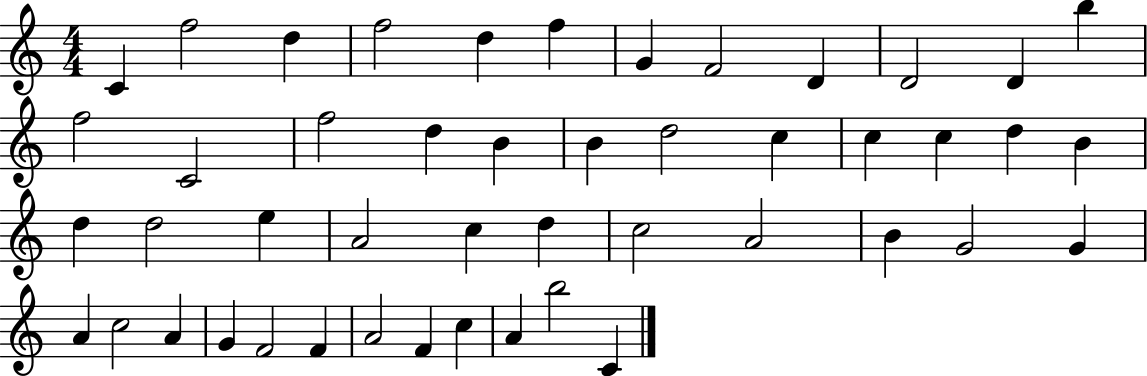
X:1
T:
M:4/4
L:1/8
K:C
C2 f4 d2 | f4 d2 f2 | G2 F4 D2 | D4 D2 b2 |
f4 C4 | f4 d2 B2 | B2 d4 c2 | c2 c2 d2 B2 |
d2 d4 e2 | A4 c2 d2 | c4 A4 | B2 G4 G2 |
A2 c4 A2 | G2 F4 F2 | A4 F2 c2 | A2 b4 C2 |]